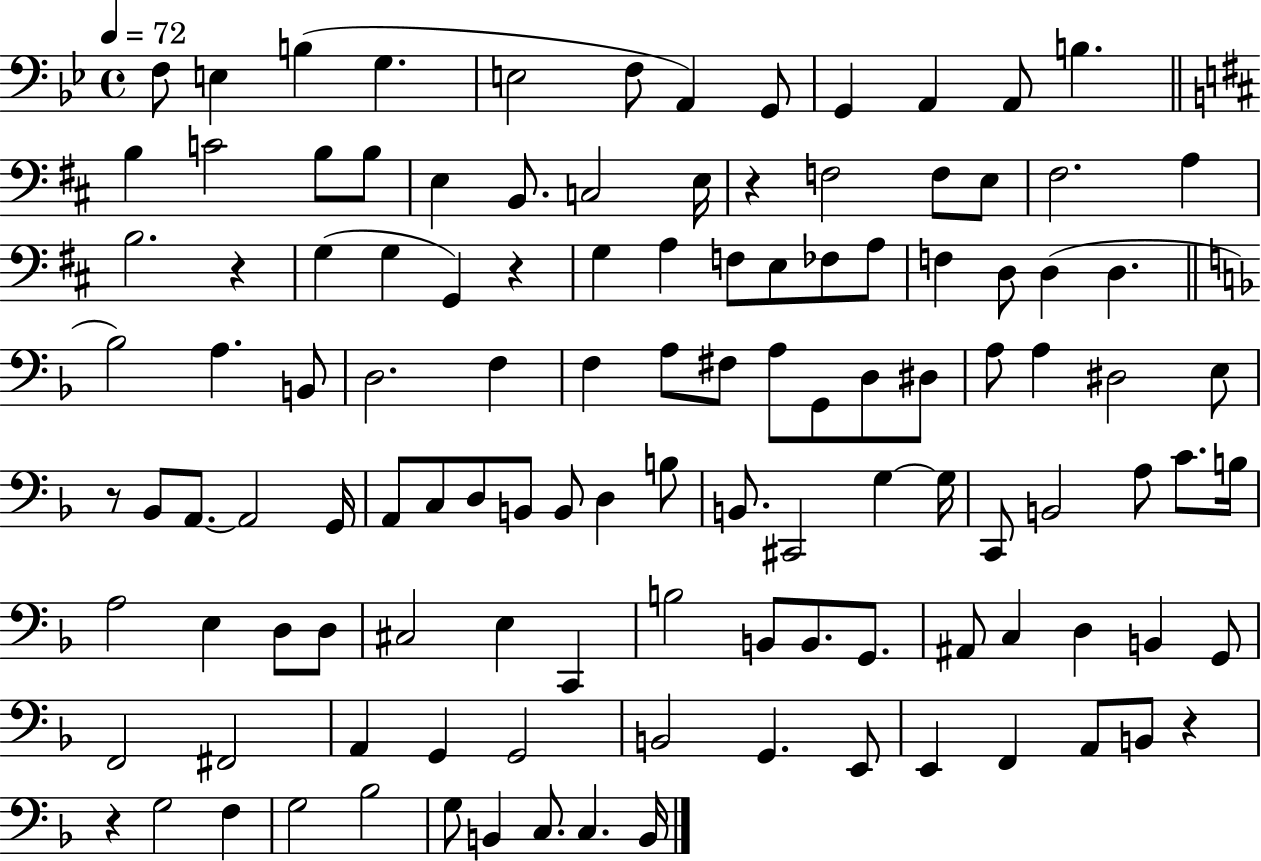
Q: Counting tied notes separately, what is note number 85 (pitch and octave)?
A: B2